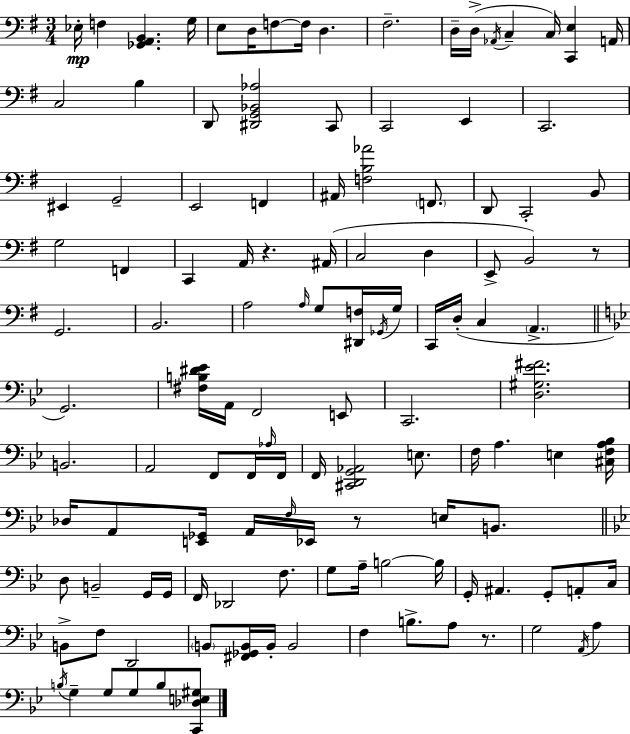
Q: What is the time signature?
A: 3/4